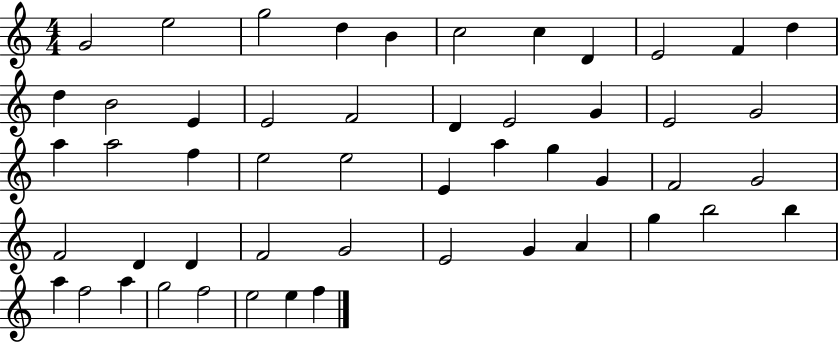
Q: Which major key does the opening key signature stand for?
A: C major